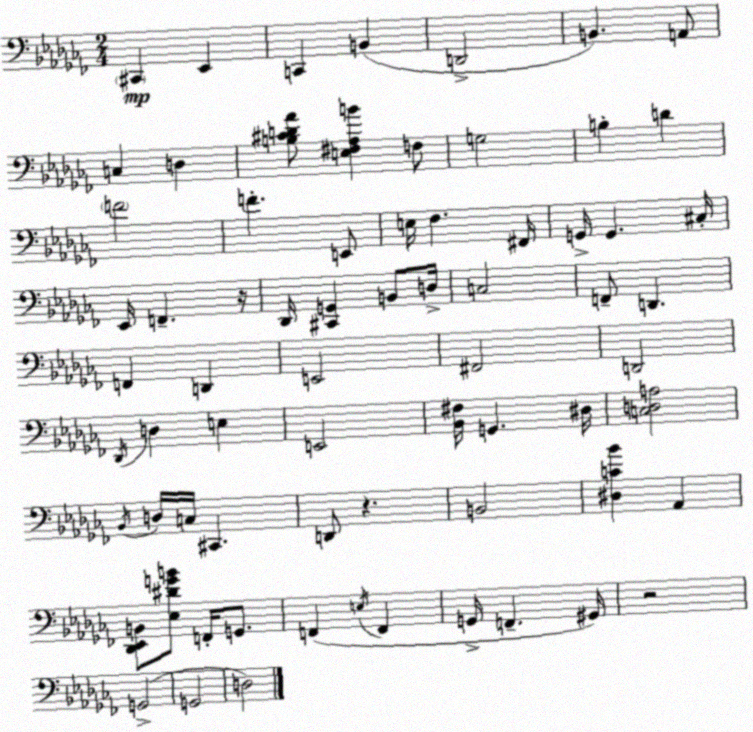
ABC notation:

X:1
T:
M:2/4
L:1/8
K:Abm clef=bass
!mp!^C,,2 E,,2 | =C,,2 (=B,,2 | !accent!=D,,4 | =B,,3) =A,, |
=C,2 =D,2 | [=B,^C=DA] [=E,^F,A,=B]2 =F, | =G,4 | .=B,2 =D2 |
=F4 | .=F3 =E,, | =E,/2 F,3 ^F,,/2 | !accent!=G,,/2 =G,,3 .^C,/2 |
E,,/2 !tenuto!=F,,3 z/2 | D,,/2 [^C,,=G,,]2 =B,, !accent!=D,/2 | =C,4 | !tenuto!=F,, =D,,3 |
=F,,2 =D,,2 | =E,,4 | ^F,,4 | =D,,4 |
{/D,,/2} =D,2 =E,2 | =E,,4 | [B,,^F,]/2 =G,,3 ^D,/2 | [=C,=D,=A,]4 |
{/B,,/2} =D,/2 =C,/2 ^C,,3 | =D,, z3 | =B,,4 | [^D,=CB]2 A,,2 |
[D,,E,,=B,,] [E,^D=G=B] .=F,,/2 =G,,3/2 | (=F,,2 {/=E,/2} =F,,2 | !accent!=G,,/2 !tenuto!=F,,3 ^G,,/2) | z4 |
(!accent!=G,,4 | =G,,4 | =D,4) |]